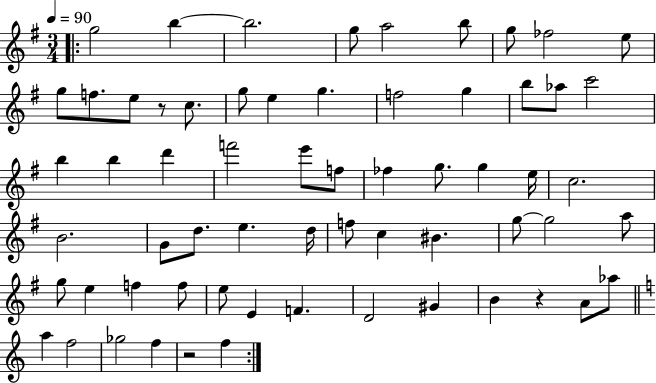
G5/h B5/q B5/h. G5/e A5/h B5/e G5/e Fb5/h E5/e G5/e F5/e. E5/e R/e C5/e. G5/e E5/q G5/q. F5/h G5/q B5/e Ab5/e C6/h B5/q B5/q D6/q F6/h E6/e F5/e Fb5/q G5/e. G5/q E5/s C5/h. B4/h. G4/e D5/e. E5/q. D5/s F5/e C5/q B#4/q. G5/e G5/h A5/e G5/e E5/q F5/q F5/e E5/e E4/q F4/q. D4/h G#4/q B4/q R/q A4/e Ab5/e A5/q F5/h Gb5/h F5/q R/h F5/q